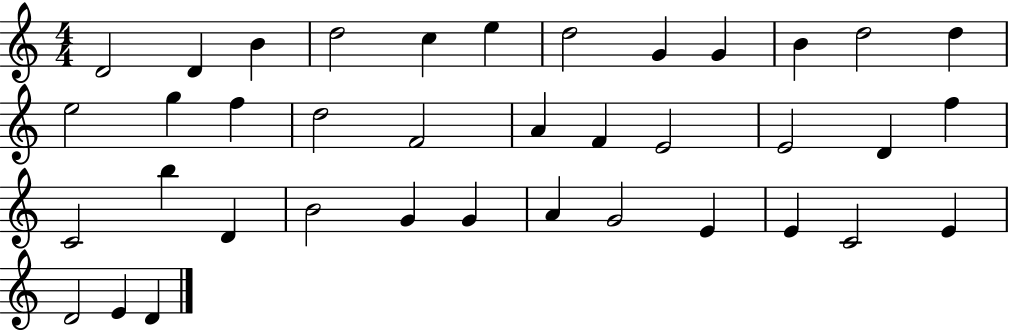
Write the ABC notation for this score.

X:1
T:
M:4/4
L:1/8
K:C
D4 D2 B2 | d4 c2 e2 | d4 G2 G2 | B2 d4 d2 |
e4 g2 f2 | d4 F4 | A2 F2 E4 | E4 D2 f2 |
C4 b2 D2 | B4 G2 G2 | A2 G4 E2 | E2 C4 E2 |
D4 E2 D2 |]